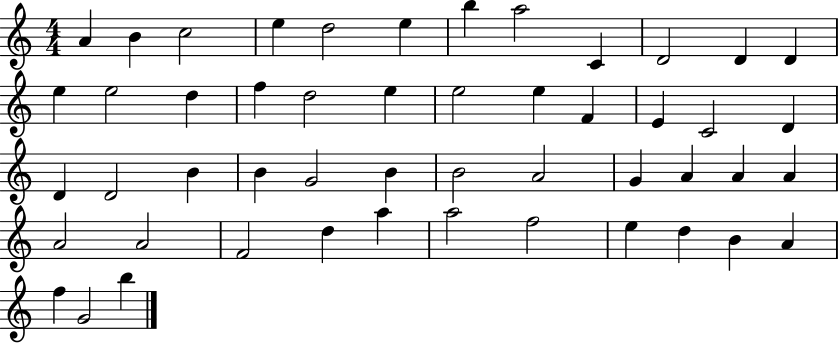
{
  \clef treble
  \numericTimeSignature
  \time 4/4
  \key c \major
  a'4 b'4 c''2 | e''4 d''2 e''4 | b''4 a''2 c'4 | d'2 d'4 d'4 | \break e''4 e''2 d''4 | f''4 d''2 e''4 | e''2 e''4 f'4 | e'4 c'2 d'4 | \break d'4 d'2 b'4 | b'4 g'2 b'4 | b'2 a'2 | g'4 a'4 a'4 a'4 | \break a'2 a'2 | f'2 d''4 a''4 | a''2 f''2 | e''4 d''4 b'4 a'4 | \break f''4 g'2 b''4 | \bar "|."
}